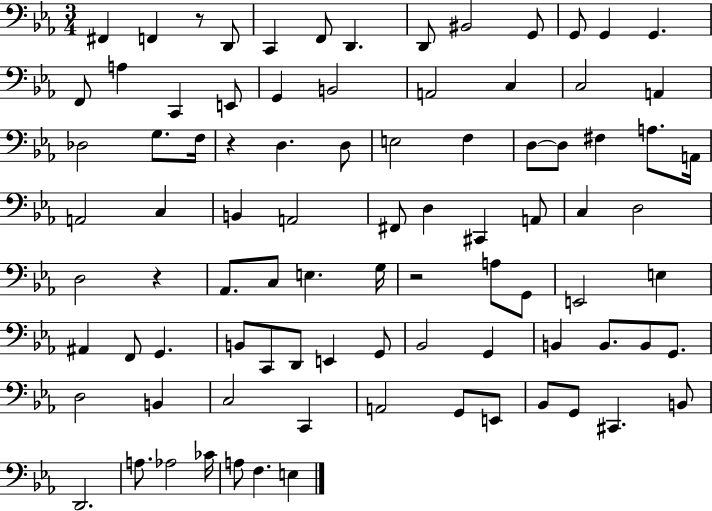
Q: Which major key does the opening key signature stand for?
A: Eb major